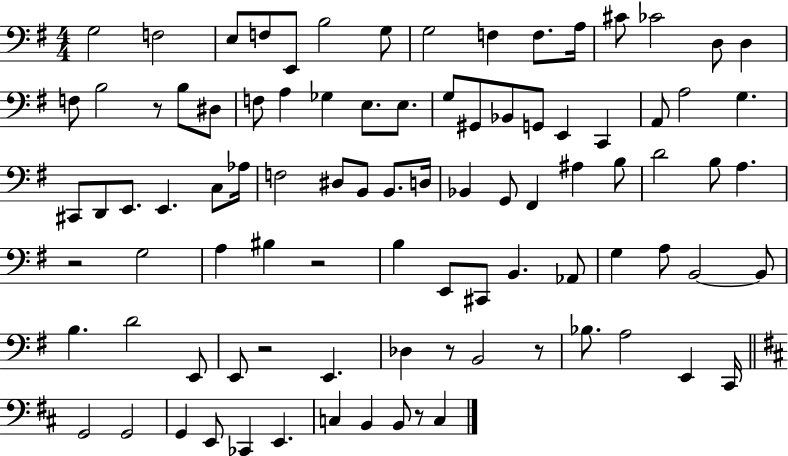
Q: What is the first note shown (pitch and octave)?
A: G3